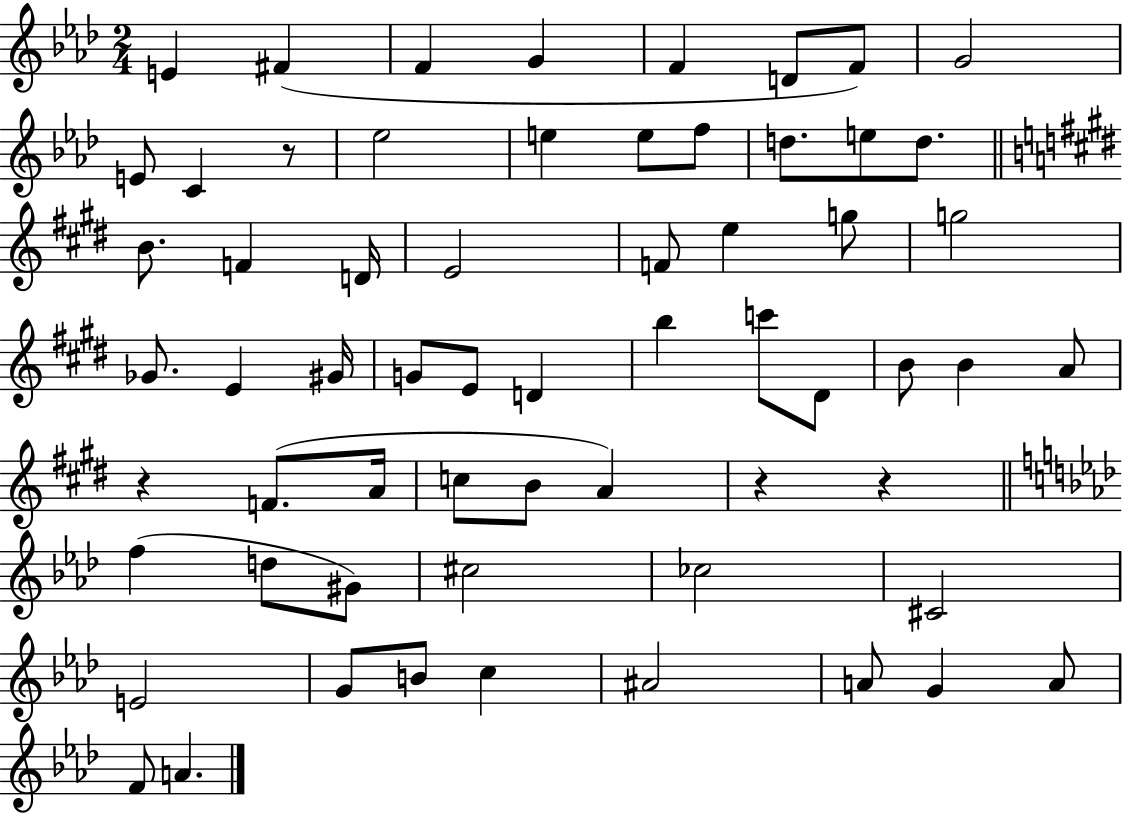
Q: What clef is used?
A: treble